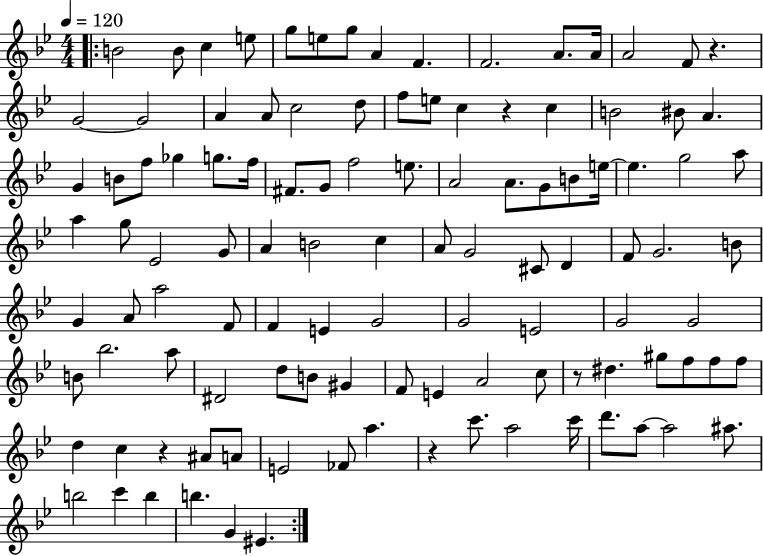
X:1
T:
M:4/4
L:1/8
Q:1/4=120
K:Bb
|: =B4 =B c2 =e | g =e g A2 F3 | F6 A3/2 A/2 | A4 F z3 |
G4- G4 | A2 A c4 d | f =e c2 z2 c2 | =B4 ^B A3 |
G2 =B f _g2 =g3/2 f/2 | ^F3/2 G =f4 =e3/2 | A4 A3/2 G =B =e/2- | =e3 g4 a |
a2 g E4 G | A2 =B4 c2 | A G4 ^C D2 | F G6 =B |
G2 A a4 F | F2 =E2 G4 | G4 =E4 | G4 G4 |
=B _b6 a | ^D4 =d =B ^G2 | F =E2 A4 c | z ^d3 ^g f f f |
d2 c2 z2 ^A =A | =E4 _F a3 | z2 c'3/2 a4 c'/2 | d'3/2 a- a4 ^a3/2 |
=b4 c'2 =b2 | =b3 G2 ^E3 :|